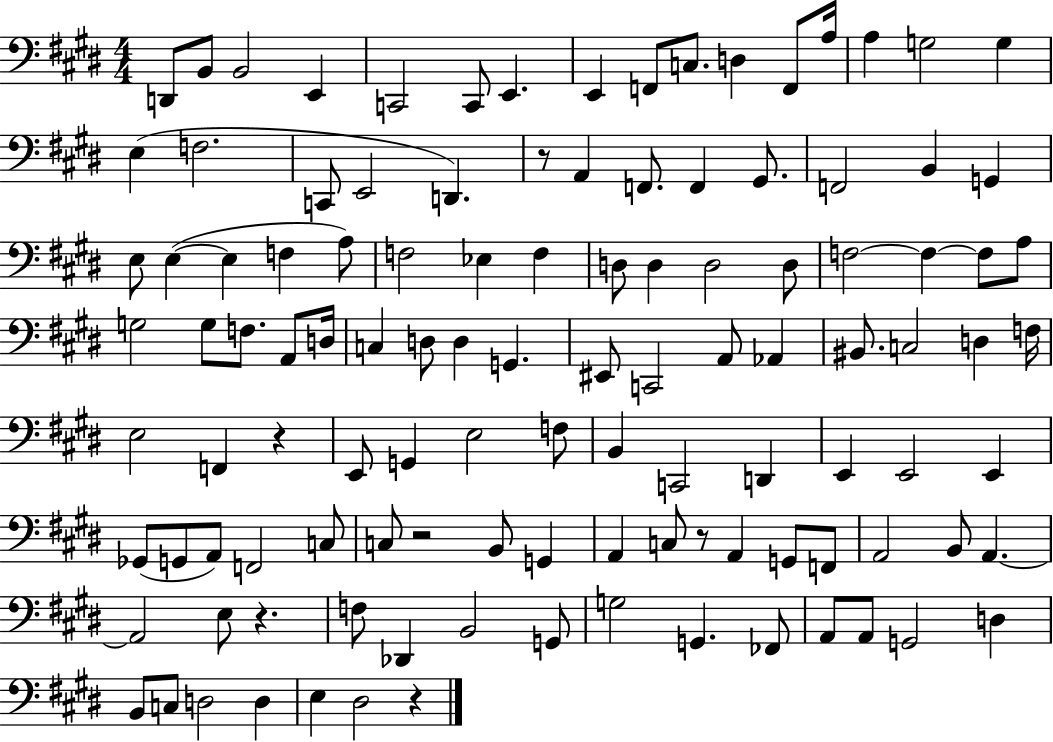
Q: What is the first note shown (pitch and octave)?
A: D2